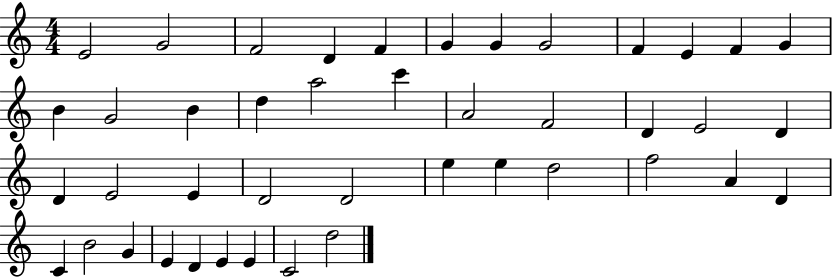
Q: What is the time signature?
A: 4/4